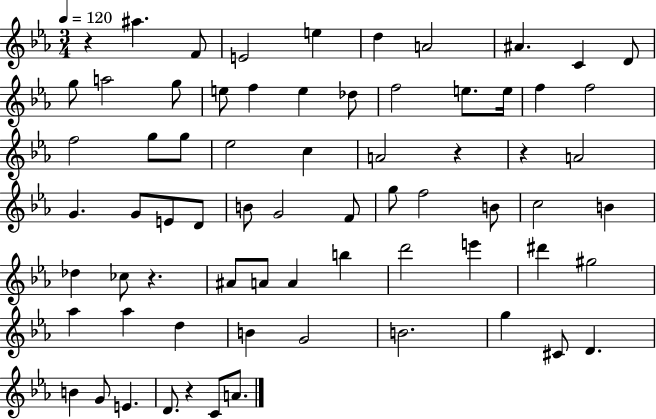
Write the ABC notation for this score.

X:1
T:
M:3/4
L:1/8
Q:1/4=120
K:Eb
z2 ^a3 F | =E4 =e2 | d2 =A4 | ^A3 C2 D |
g =a4 g | =e f2 =e2 _d | f4 =e3/2 =e/2 | f2 f4 |
f4 g g | e4 c2 | =A4 z2 | z2 =A4 |
G3 G =E D | =B G4 F | g f4 =B | c4 =B2 |
_d2 _c z3 | ^A =A =A2 =b2 | d'4 =e'2 | ^d'2 ^g4 |
a2 a2 d2 | =B2 G4 | =B6 | g2 ^C D3 |
=B2 G =E3 | D3/2 z2 C =A3/2 |]